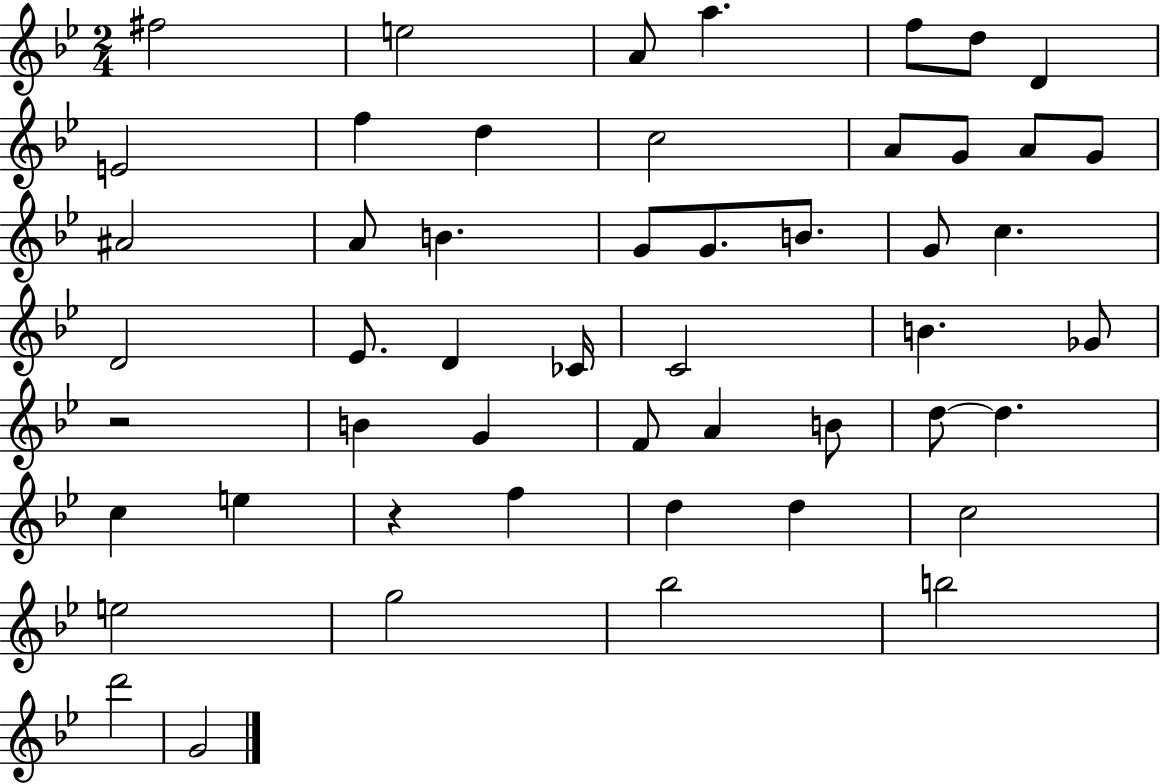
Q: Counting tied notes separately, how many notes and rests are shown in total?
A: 51